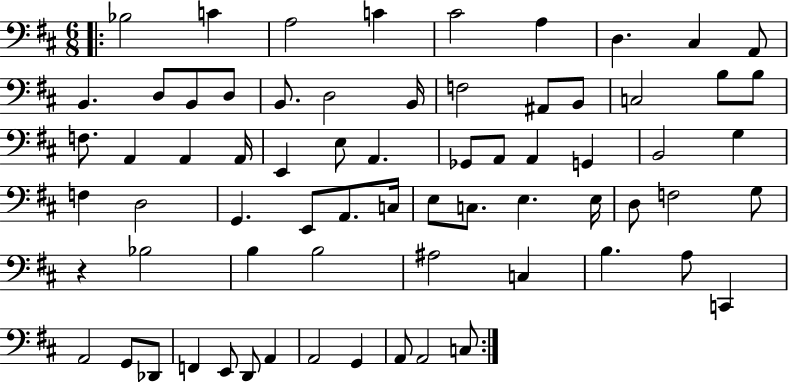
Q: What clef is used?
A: bass